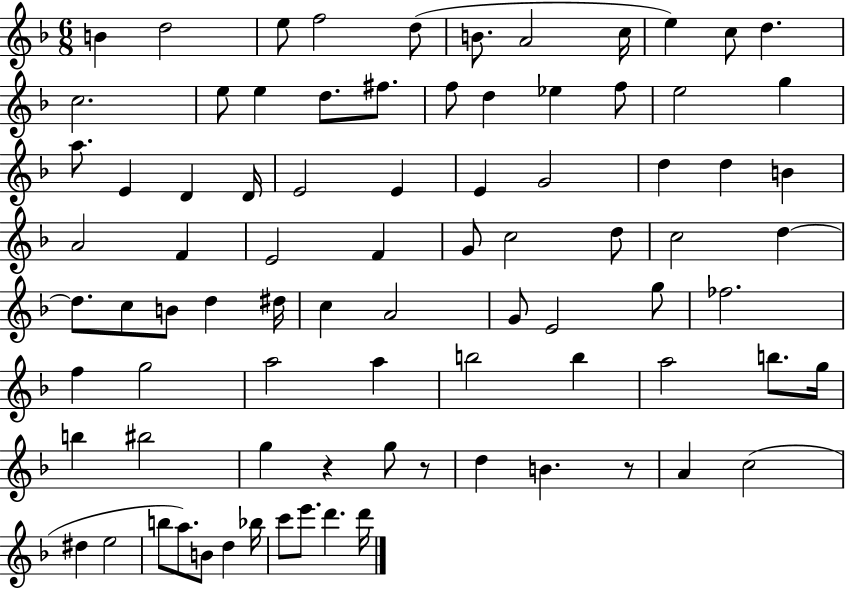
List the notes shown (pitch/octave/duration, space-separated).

B4/q D5/h E5/e F5/h D5/e B4/e. A4/h C5/s E5/q C5/e D5/q. C5/h. E5/e E5/q D5/e. F#5/e. F5/e D5/q Eb5/q F5/e E5/h G5/q A5/e. E4/q D4/q D4/s E4/h E4/q E4/q G4/h D5/q D5/q B4/q A4/h F4/q E4/h F4/q G4/e C5/h D5/e C5/h D5/q D5/e. C5/e B4/e D5/q D#5/s C5/q A4/h G4/e E4/h G5/e Fb5/h. F5/q G5/h A5/h A5/q B5/h B5/q A5/h B5/e. G5/s B5/q B#5/h G5/q R/q G5/e R/e D5/q B4/q. R/e A4/q C5/h D#5/q E5/h B5/e A5/e. B4/e D5/q Bb5/s C6/e E6/e. D6/q. D6/s